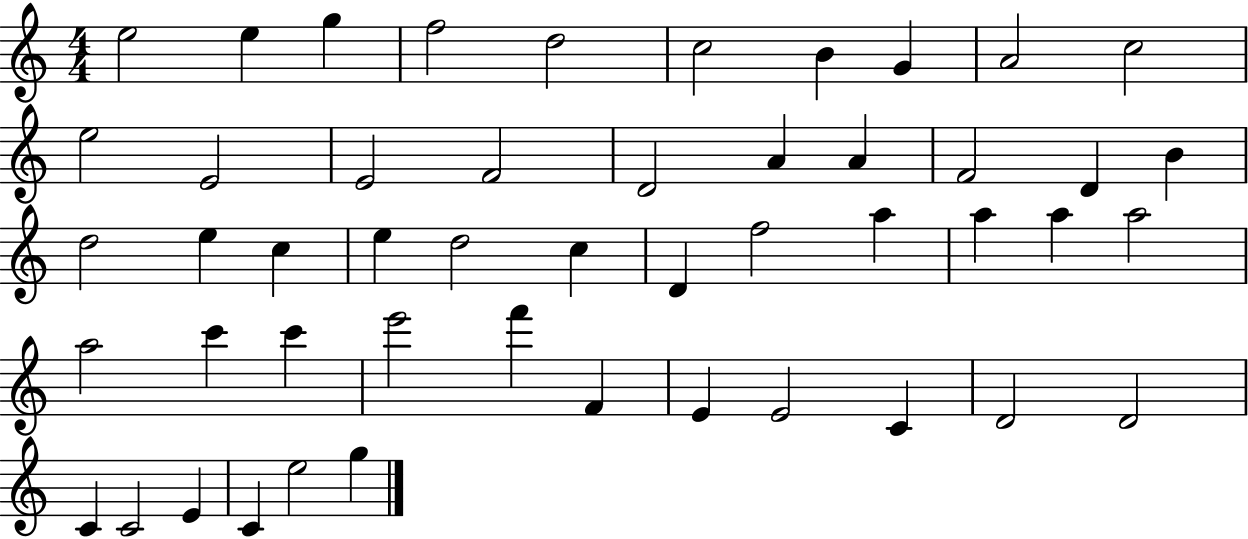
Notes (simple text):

E5/h E5/q G5/q F5/h D5/h C5/h B4/q G4/q A4/h C5/h E5/h E4/h E4/h F4/h D4/h A4/q A4/q F4/h D4/q B4/q D5/h E5/q C5/q E5/q D5/h C5/q D4/q F5/h A5/q A5/q A5/q A5/h A5/h C6/q C6/q E6/h F6/q F4/q E4/q E4/h C4/q D4/h D4/h C4/q C4/h E4/q C4/q E5/h G5/q